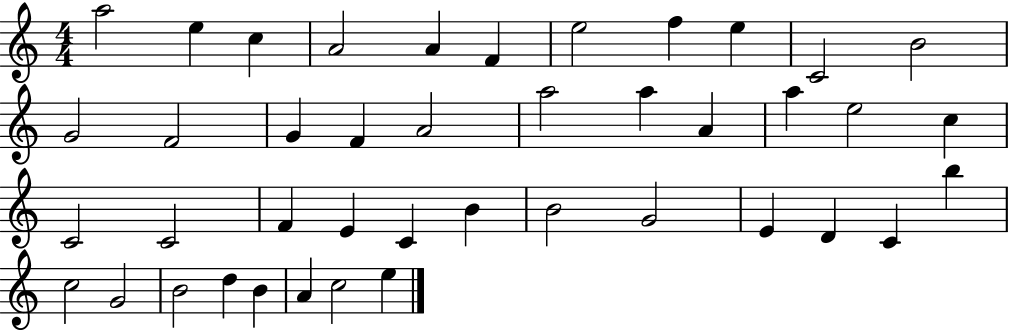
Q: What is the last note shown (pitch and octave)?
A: E5